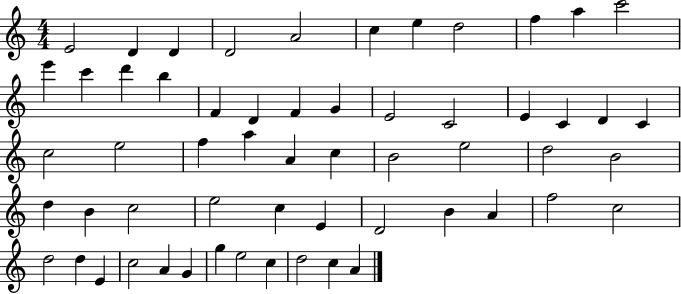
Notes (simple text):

E4/h D4/q D4/q D4/h A4/h C5/q E5/q D5/h F5/q A5/q C6/h E6/q C6/q D6/q B5/q F4/q D4/q F4/q G4/q E4/h C4/h E4/q C4/q D4/q C4/q C5/h E5/h F5/q A5/q A4/q C5/q B4/h E5/h D5/h B4/h D5/q B4/q C5/h E5/h C5/q E4/q D4/h B4/q A4/q F5/h C5/h D5/h D5/q E4/q C5/h A4/q G4/q G5/q E5/h C5/q D5/h C5/q A4/q